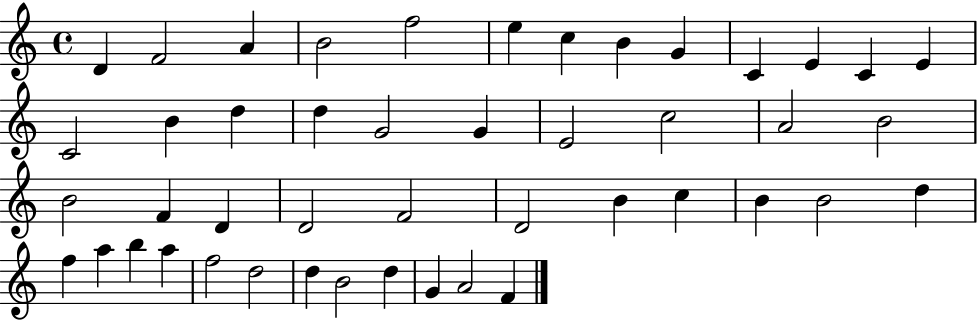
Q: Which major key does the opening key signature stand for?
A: C major